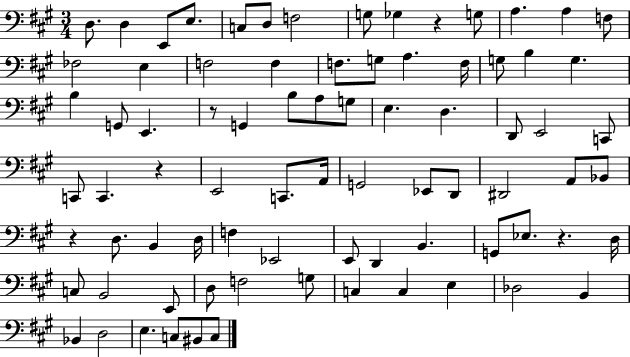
D3/e. D3/q E2/e E3/e. C3/e D3/e F3/h G3/e Gb3/q R/q G3/e A3/q. A3/q F3/e Fb3/h E3/q F3/h F3/q F3/e. G3/e A3/q. F3/s G3/e B3/q G3/q. B3/q G2/e E2/q. R/e G2/q B3/e A3/e G3/e E3/q. D3/q. D2/e E2/h C2/e C2/e C2/q. R/q E2/h C2/e. A2/s G2/h Eb2/e D2/e D#2/h A2/e Bb2/e R/q D3/e. B2/q D3/s F3/q Eb2/h E2/e D2/q B2/q. G2/e Eb3/e. R/q. D3/s C3/e B2/h E2/e D3/e F3/h G3/e C3/q C3/q E3/q Db3/h B2/q Bb2/q D3/h E3/q. C3/e B#2/e C3/e